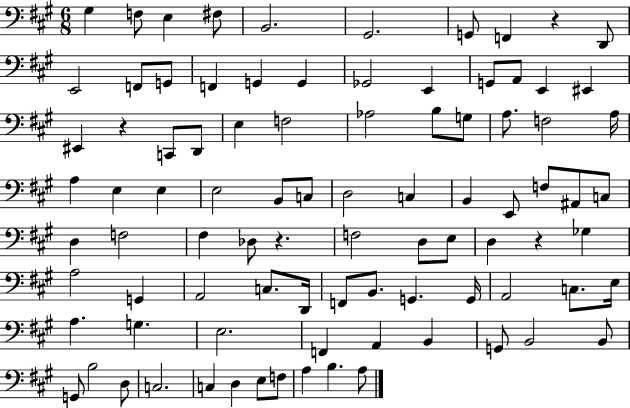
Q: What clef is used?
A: bass